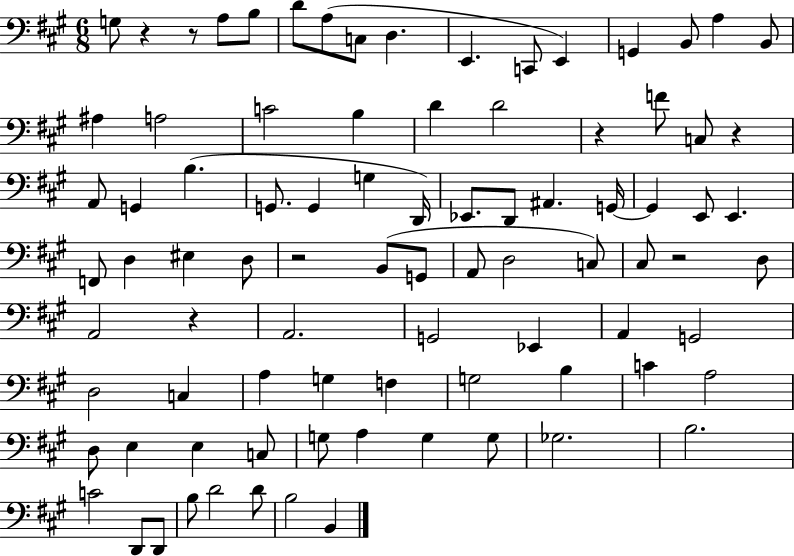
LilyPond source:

{
  \clef bass
  \numericTimeSignature
  \time 6/8
  \key a \major
  g8 r4 r8 a8 b8 | d'8 a8( c8 d4. | e,4. c,8 e,4) | g,4 b,8 a4 b,8 | \break ais4 a2 | c'2 b4 | d'4 d'2 | r4 f'8 c8 r4 | \break a,8 g,4 b4.( | g,8. g,4 g4 d,16) | ees,8. d,8 ais,4. g,16~ | g,4 e,8 e,4. | \break f,8 d4 eis4 d8 | r2 b,8( g,8 | a,8 d2 c8) | cis8 r2 d8 | \break a,2 r4 | a,2. | g,2 ees,4 | a,4 g,2 | \break d2 c4 | a4 g4 f4 | g2 b4 | c'4 a2 | \break d8 e4 e4 c8 | g8 a4 g4 g8 | ges2. | b2. | \break c'2 d,8 d,8 | b8 d'2 d'8 | b2 b,4 | \bar "|."
}